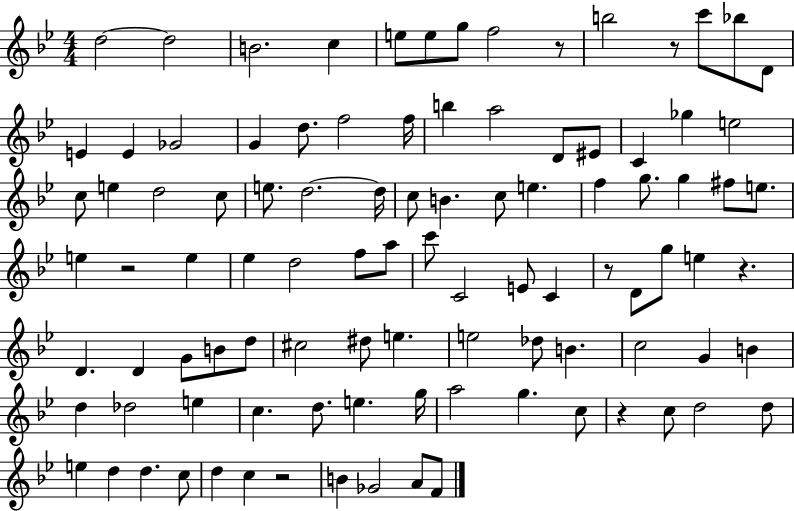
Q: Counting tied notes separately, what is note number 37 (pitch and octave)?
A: E5